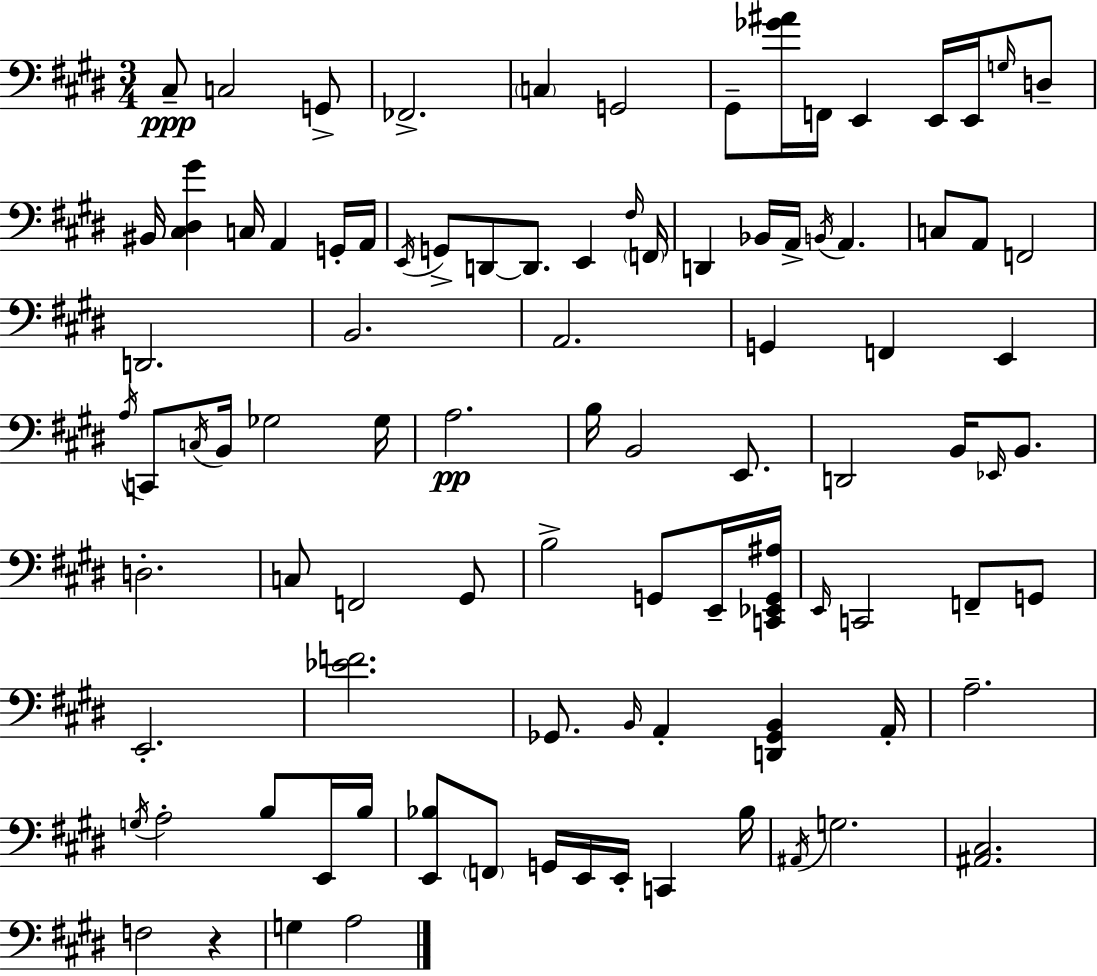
{
  \clef bass
  \numericTimeSignature
  \time 3/4
  \key e \major
  cis8--\ppp c2 g,8-> | fes,2.-> | \parenthesize c4 g,2 | gis,8-- <ges' ais'>16 f,16 e,4 e,16 e,16 \grace { g16 } d8-- | \break bis,16 <cis dis gis'>4 c16 a,4 g,16-. a,16 | \acciaccatura { e,16 } g,8-> d,8~ d,8. e,4 \grace { fis16 } \parenthesize f,16 | d,4 bes,16 a,16-> \acciaccatura { b,16 } a,4. | c8 a,8 f,2 | \break d,2. | b,2. | a,2. | g,4 f,4 e,4 | \break \acciaccatura { a16 } c,8 \acciaccatura { c16 } b,16 ges2 ges16 | a2.\pp | b16 b,2 e,8. | d,2 b,16 \grace { ees,16 } b,8. | \break d2.-. | c8 f,2 gis,8 | b2-> g,8 e,16-- <c, ees, g, ais>16 | \grace { e,16 } c,2 f,8-- g,8 | \break e,2.-. | <ees' f'>2. | ges,8. \grace { b,16 } a,4-. <d, ges, b,>4 a,16-. | a2.-- | \break \acciaccatura { g16 } a2-. b8 e,16 b16 | <e, bes>8 \parenthesize f,8 g,16 e,16 e,16-. c,4 bes16 | \acciaccatura { ais,16 } g2. | <ais, cis>2. | \break f2 r4 | g4 a2 | \bar "|."
}